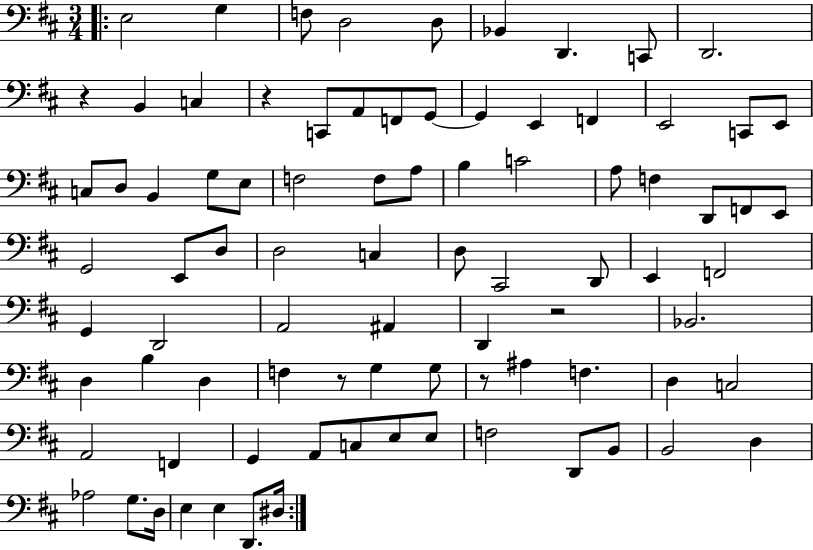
{
  \clef bass
  \numericTimeSignature
  \time 3/4
  \key d \major
  \repeat volta 2 { \bar ".|:" e2 g4 | f8 d2 d8 | bes,4 d,4. c,8 | d,2. | \break r4 b,4 c4 | r4 c,8 a,8 f,8 g,8~ | g,4 e,4 f,4 | e,2 c,8 e,8 | \break c8 d8 b,4 g8 e8 | f2 f8 a8 | b4 c'2 | a8 f4 d,8 f,8 e,8 | \break g,2 e,8 d8 | d2 c4 | d8 cis,2 d,8 | e,4 f,2 | \break g,4 d,2 | a,2 ais,4 | d,4 r2 | bes,2. | \break d4 b4 d4 | f4 r8 g4 g8 | r8 ais4 f4. | d4 c2 | \break a,2 f,4 | g,4 a,8 c8 e8 e8 | f2 d,8 b,8 | b,2 d4 | \break aes2 g8. d16 | e4 e4 d,8. dis16 | }
}